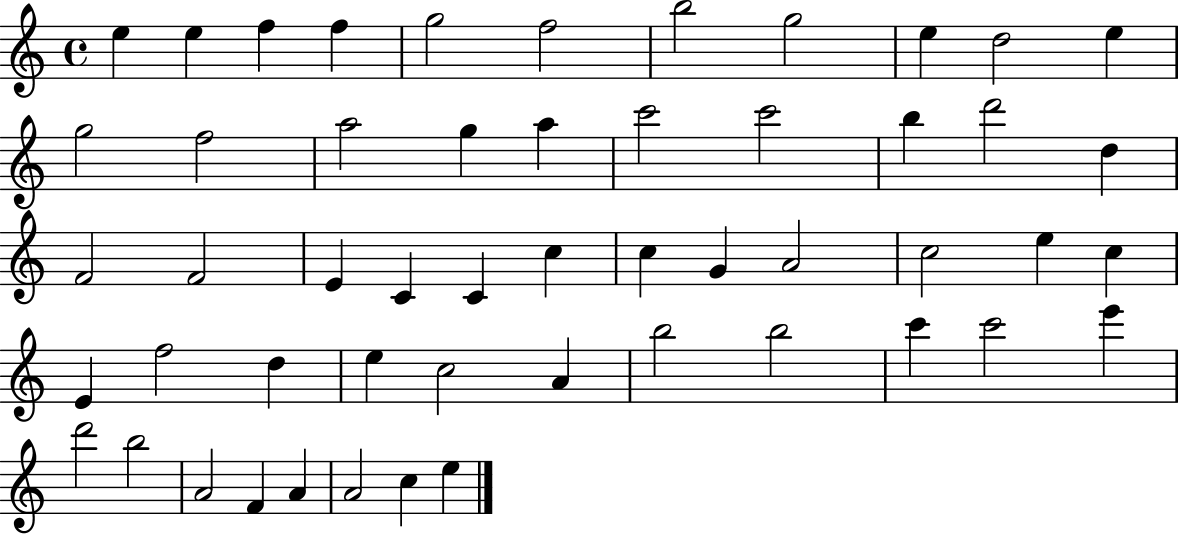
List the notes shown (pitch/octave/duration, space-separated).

E5/q E5/q F5/q F5/q G5/h F5/h B5/h G5/h E5/q D5/h E5/q G5/h F5/h A5/h G5/q A5/q C6/h C6/h B5/q D6/h D5/q F4/h F4/h E4/q C4/q C4/q C5/q C5/q G4/q A4/h C5/h E5/q C5/q E4/q F5/h D5/q E5/q C5/h A4/q B5/h B5/h C6/q C6/h E6/q D6/h B5/h A4/h F4/q A4/q A4/h C5/q E5/q